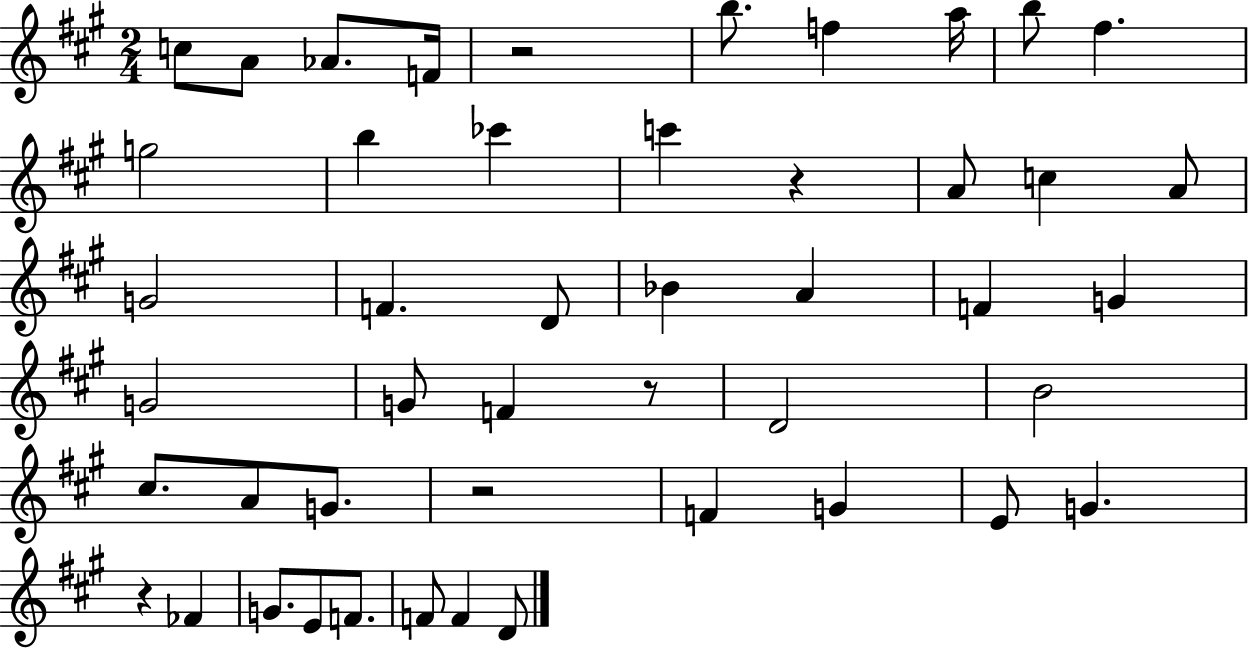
X:1
T:
M:2/4
L:1/8
K:A
=c A _A3/2 =F/2 | z4 | b3/2 =f2 a/2 | b f3 |
=g4 | b2 _c'2 | =c'2 z2 | A =c2 A |
=G4 | =F3 D | _B2 A2 | =F2 =G2 |
=G4 | =G =F2 z | D4 | B4 |
c3/2 A =G3/2 | z4 | =F2 =G2 | E =G3 |
z2 _F2 | =G3/2 E =F3/2 | =F =F2 D |]